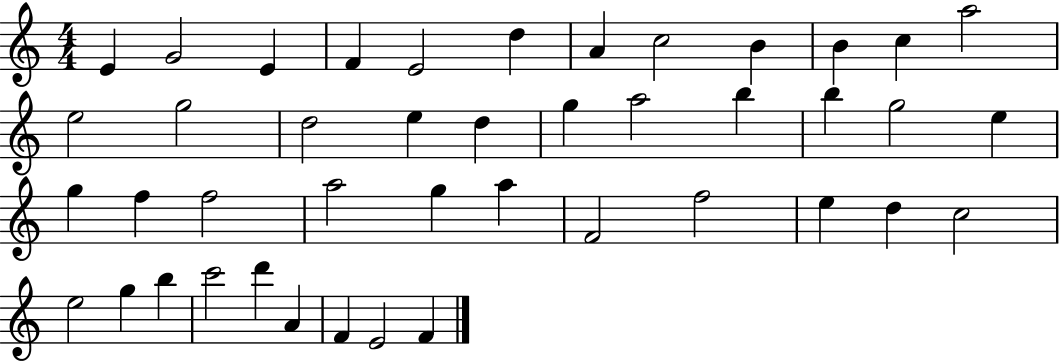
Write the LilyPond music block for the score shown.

{
  \clef treble
  \numericTimeSignature
  \time 4/4
  \key c \major
  e'4 g'2 e'4 | f'4 e'2 d''4 | a'4 c''2 b'4 | b'4 c''4 a''2 | \break e''2 g''2 | d''2 e''4 d''4 | g''4 a''2 b''4 | b''4 g''2 e''4 | \break g''4 f''4 f''2 | a''2 g''4 a''4 | f'2 f''2 | e''4 d''4 c''2 | \break e''2 g''4 b''4 | c'''2 d'''4 a'4 | f'4 e'2 f'4 | \bar "|."
}